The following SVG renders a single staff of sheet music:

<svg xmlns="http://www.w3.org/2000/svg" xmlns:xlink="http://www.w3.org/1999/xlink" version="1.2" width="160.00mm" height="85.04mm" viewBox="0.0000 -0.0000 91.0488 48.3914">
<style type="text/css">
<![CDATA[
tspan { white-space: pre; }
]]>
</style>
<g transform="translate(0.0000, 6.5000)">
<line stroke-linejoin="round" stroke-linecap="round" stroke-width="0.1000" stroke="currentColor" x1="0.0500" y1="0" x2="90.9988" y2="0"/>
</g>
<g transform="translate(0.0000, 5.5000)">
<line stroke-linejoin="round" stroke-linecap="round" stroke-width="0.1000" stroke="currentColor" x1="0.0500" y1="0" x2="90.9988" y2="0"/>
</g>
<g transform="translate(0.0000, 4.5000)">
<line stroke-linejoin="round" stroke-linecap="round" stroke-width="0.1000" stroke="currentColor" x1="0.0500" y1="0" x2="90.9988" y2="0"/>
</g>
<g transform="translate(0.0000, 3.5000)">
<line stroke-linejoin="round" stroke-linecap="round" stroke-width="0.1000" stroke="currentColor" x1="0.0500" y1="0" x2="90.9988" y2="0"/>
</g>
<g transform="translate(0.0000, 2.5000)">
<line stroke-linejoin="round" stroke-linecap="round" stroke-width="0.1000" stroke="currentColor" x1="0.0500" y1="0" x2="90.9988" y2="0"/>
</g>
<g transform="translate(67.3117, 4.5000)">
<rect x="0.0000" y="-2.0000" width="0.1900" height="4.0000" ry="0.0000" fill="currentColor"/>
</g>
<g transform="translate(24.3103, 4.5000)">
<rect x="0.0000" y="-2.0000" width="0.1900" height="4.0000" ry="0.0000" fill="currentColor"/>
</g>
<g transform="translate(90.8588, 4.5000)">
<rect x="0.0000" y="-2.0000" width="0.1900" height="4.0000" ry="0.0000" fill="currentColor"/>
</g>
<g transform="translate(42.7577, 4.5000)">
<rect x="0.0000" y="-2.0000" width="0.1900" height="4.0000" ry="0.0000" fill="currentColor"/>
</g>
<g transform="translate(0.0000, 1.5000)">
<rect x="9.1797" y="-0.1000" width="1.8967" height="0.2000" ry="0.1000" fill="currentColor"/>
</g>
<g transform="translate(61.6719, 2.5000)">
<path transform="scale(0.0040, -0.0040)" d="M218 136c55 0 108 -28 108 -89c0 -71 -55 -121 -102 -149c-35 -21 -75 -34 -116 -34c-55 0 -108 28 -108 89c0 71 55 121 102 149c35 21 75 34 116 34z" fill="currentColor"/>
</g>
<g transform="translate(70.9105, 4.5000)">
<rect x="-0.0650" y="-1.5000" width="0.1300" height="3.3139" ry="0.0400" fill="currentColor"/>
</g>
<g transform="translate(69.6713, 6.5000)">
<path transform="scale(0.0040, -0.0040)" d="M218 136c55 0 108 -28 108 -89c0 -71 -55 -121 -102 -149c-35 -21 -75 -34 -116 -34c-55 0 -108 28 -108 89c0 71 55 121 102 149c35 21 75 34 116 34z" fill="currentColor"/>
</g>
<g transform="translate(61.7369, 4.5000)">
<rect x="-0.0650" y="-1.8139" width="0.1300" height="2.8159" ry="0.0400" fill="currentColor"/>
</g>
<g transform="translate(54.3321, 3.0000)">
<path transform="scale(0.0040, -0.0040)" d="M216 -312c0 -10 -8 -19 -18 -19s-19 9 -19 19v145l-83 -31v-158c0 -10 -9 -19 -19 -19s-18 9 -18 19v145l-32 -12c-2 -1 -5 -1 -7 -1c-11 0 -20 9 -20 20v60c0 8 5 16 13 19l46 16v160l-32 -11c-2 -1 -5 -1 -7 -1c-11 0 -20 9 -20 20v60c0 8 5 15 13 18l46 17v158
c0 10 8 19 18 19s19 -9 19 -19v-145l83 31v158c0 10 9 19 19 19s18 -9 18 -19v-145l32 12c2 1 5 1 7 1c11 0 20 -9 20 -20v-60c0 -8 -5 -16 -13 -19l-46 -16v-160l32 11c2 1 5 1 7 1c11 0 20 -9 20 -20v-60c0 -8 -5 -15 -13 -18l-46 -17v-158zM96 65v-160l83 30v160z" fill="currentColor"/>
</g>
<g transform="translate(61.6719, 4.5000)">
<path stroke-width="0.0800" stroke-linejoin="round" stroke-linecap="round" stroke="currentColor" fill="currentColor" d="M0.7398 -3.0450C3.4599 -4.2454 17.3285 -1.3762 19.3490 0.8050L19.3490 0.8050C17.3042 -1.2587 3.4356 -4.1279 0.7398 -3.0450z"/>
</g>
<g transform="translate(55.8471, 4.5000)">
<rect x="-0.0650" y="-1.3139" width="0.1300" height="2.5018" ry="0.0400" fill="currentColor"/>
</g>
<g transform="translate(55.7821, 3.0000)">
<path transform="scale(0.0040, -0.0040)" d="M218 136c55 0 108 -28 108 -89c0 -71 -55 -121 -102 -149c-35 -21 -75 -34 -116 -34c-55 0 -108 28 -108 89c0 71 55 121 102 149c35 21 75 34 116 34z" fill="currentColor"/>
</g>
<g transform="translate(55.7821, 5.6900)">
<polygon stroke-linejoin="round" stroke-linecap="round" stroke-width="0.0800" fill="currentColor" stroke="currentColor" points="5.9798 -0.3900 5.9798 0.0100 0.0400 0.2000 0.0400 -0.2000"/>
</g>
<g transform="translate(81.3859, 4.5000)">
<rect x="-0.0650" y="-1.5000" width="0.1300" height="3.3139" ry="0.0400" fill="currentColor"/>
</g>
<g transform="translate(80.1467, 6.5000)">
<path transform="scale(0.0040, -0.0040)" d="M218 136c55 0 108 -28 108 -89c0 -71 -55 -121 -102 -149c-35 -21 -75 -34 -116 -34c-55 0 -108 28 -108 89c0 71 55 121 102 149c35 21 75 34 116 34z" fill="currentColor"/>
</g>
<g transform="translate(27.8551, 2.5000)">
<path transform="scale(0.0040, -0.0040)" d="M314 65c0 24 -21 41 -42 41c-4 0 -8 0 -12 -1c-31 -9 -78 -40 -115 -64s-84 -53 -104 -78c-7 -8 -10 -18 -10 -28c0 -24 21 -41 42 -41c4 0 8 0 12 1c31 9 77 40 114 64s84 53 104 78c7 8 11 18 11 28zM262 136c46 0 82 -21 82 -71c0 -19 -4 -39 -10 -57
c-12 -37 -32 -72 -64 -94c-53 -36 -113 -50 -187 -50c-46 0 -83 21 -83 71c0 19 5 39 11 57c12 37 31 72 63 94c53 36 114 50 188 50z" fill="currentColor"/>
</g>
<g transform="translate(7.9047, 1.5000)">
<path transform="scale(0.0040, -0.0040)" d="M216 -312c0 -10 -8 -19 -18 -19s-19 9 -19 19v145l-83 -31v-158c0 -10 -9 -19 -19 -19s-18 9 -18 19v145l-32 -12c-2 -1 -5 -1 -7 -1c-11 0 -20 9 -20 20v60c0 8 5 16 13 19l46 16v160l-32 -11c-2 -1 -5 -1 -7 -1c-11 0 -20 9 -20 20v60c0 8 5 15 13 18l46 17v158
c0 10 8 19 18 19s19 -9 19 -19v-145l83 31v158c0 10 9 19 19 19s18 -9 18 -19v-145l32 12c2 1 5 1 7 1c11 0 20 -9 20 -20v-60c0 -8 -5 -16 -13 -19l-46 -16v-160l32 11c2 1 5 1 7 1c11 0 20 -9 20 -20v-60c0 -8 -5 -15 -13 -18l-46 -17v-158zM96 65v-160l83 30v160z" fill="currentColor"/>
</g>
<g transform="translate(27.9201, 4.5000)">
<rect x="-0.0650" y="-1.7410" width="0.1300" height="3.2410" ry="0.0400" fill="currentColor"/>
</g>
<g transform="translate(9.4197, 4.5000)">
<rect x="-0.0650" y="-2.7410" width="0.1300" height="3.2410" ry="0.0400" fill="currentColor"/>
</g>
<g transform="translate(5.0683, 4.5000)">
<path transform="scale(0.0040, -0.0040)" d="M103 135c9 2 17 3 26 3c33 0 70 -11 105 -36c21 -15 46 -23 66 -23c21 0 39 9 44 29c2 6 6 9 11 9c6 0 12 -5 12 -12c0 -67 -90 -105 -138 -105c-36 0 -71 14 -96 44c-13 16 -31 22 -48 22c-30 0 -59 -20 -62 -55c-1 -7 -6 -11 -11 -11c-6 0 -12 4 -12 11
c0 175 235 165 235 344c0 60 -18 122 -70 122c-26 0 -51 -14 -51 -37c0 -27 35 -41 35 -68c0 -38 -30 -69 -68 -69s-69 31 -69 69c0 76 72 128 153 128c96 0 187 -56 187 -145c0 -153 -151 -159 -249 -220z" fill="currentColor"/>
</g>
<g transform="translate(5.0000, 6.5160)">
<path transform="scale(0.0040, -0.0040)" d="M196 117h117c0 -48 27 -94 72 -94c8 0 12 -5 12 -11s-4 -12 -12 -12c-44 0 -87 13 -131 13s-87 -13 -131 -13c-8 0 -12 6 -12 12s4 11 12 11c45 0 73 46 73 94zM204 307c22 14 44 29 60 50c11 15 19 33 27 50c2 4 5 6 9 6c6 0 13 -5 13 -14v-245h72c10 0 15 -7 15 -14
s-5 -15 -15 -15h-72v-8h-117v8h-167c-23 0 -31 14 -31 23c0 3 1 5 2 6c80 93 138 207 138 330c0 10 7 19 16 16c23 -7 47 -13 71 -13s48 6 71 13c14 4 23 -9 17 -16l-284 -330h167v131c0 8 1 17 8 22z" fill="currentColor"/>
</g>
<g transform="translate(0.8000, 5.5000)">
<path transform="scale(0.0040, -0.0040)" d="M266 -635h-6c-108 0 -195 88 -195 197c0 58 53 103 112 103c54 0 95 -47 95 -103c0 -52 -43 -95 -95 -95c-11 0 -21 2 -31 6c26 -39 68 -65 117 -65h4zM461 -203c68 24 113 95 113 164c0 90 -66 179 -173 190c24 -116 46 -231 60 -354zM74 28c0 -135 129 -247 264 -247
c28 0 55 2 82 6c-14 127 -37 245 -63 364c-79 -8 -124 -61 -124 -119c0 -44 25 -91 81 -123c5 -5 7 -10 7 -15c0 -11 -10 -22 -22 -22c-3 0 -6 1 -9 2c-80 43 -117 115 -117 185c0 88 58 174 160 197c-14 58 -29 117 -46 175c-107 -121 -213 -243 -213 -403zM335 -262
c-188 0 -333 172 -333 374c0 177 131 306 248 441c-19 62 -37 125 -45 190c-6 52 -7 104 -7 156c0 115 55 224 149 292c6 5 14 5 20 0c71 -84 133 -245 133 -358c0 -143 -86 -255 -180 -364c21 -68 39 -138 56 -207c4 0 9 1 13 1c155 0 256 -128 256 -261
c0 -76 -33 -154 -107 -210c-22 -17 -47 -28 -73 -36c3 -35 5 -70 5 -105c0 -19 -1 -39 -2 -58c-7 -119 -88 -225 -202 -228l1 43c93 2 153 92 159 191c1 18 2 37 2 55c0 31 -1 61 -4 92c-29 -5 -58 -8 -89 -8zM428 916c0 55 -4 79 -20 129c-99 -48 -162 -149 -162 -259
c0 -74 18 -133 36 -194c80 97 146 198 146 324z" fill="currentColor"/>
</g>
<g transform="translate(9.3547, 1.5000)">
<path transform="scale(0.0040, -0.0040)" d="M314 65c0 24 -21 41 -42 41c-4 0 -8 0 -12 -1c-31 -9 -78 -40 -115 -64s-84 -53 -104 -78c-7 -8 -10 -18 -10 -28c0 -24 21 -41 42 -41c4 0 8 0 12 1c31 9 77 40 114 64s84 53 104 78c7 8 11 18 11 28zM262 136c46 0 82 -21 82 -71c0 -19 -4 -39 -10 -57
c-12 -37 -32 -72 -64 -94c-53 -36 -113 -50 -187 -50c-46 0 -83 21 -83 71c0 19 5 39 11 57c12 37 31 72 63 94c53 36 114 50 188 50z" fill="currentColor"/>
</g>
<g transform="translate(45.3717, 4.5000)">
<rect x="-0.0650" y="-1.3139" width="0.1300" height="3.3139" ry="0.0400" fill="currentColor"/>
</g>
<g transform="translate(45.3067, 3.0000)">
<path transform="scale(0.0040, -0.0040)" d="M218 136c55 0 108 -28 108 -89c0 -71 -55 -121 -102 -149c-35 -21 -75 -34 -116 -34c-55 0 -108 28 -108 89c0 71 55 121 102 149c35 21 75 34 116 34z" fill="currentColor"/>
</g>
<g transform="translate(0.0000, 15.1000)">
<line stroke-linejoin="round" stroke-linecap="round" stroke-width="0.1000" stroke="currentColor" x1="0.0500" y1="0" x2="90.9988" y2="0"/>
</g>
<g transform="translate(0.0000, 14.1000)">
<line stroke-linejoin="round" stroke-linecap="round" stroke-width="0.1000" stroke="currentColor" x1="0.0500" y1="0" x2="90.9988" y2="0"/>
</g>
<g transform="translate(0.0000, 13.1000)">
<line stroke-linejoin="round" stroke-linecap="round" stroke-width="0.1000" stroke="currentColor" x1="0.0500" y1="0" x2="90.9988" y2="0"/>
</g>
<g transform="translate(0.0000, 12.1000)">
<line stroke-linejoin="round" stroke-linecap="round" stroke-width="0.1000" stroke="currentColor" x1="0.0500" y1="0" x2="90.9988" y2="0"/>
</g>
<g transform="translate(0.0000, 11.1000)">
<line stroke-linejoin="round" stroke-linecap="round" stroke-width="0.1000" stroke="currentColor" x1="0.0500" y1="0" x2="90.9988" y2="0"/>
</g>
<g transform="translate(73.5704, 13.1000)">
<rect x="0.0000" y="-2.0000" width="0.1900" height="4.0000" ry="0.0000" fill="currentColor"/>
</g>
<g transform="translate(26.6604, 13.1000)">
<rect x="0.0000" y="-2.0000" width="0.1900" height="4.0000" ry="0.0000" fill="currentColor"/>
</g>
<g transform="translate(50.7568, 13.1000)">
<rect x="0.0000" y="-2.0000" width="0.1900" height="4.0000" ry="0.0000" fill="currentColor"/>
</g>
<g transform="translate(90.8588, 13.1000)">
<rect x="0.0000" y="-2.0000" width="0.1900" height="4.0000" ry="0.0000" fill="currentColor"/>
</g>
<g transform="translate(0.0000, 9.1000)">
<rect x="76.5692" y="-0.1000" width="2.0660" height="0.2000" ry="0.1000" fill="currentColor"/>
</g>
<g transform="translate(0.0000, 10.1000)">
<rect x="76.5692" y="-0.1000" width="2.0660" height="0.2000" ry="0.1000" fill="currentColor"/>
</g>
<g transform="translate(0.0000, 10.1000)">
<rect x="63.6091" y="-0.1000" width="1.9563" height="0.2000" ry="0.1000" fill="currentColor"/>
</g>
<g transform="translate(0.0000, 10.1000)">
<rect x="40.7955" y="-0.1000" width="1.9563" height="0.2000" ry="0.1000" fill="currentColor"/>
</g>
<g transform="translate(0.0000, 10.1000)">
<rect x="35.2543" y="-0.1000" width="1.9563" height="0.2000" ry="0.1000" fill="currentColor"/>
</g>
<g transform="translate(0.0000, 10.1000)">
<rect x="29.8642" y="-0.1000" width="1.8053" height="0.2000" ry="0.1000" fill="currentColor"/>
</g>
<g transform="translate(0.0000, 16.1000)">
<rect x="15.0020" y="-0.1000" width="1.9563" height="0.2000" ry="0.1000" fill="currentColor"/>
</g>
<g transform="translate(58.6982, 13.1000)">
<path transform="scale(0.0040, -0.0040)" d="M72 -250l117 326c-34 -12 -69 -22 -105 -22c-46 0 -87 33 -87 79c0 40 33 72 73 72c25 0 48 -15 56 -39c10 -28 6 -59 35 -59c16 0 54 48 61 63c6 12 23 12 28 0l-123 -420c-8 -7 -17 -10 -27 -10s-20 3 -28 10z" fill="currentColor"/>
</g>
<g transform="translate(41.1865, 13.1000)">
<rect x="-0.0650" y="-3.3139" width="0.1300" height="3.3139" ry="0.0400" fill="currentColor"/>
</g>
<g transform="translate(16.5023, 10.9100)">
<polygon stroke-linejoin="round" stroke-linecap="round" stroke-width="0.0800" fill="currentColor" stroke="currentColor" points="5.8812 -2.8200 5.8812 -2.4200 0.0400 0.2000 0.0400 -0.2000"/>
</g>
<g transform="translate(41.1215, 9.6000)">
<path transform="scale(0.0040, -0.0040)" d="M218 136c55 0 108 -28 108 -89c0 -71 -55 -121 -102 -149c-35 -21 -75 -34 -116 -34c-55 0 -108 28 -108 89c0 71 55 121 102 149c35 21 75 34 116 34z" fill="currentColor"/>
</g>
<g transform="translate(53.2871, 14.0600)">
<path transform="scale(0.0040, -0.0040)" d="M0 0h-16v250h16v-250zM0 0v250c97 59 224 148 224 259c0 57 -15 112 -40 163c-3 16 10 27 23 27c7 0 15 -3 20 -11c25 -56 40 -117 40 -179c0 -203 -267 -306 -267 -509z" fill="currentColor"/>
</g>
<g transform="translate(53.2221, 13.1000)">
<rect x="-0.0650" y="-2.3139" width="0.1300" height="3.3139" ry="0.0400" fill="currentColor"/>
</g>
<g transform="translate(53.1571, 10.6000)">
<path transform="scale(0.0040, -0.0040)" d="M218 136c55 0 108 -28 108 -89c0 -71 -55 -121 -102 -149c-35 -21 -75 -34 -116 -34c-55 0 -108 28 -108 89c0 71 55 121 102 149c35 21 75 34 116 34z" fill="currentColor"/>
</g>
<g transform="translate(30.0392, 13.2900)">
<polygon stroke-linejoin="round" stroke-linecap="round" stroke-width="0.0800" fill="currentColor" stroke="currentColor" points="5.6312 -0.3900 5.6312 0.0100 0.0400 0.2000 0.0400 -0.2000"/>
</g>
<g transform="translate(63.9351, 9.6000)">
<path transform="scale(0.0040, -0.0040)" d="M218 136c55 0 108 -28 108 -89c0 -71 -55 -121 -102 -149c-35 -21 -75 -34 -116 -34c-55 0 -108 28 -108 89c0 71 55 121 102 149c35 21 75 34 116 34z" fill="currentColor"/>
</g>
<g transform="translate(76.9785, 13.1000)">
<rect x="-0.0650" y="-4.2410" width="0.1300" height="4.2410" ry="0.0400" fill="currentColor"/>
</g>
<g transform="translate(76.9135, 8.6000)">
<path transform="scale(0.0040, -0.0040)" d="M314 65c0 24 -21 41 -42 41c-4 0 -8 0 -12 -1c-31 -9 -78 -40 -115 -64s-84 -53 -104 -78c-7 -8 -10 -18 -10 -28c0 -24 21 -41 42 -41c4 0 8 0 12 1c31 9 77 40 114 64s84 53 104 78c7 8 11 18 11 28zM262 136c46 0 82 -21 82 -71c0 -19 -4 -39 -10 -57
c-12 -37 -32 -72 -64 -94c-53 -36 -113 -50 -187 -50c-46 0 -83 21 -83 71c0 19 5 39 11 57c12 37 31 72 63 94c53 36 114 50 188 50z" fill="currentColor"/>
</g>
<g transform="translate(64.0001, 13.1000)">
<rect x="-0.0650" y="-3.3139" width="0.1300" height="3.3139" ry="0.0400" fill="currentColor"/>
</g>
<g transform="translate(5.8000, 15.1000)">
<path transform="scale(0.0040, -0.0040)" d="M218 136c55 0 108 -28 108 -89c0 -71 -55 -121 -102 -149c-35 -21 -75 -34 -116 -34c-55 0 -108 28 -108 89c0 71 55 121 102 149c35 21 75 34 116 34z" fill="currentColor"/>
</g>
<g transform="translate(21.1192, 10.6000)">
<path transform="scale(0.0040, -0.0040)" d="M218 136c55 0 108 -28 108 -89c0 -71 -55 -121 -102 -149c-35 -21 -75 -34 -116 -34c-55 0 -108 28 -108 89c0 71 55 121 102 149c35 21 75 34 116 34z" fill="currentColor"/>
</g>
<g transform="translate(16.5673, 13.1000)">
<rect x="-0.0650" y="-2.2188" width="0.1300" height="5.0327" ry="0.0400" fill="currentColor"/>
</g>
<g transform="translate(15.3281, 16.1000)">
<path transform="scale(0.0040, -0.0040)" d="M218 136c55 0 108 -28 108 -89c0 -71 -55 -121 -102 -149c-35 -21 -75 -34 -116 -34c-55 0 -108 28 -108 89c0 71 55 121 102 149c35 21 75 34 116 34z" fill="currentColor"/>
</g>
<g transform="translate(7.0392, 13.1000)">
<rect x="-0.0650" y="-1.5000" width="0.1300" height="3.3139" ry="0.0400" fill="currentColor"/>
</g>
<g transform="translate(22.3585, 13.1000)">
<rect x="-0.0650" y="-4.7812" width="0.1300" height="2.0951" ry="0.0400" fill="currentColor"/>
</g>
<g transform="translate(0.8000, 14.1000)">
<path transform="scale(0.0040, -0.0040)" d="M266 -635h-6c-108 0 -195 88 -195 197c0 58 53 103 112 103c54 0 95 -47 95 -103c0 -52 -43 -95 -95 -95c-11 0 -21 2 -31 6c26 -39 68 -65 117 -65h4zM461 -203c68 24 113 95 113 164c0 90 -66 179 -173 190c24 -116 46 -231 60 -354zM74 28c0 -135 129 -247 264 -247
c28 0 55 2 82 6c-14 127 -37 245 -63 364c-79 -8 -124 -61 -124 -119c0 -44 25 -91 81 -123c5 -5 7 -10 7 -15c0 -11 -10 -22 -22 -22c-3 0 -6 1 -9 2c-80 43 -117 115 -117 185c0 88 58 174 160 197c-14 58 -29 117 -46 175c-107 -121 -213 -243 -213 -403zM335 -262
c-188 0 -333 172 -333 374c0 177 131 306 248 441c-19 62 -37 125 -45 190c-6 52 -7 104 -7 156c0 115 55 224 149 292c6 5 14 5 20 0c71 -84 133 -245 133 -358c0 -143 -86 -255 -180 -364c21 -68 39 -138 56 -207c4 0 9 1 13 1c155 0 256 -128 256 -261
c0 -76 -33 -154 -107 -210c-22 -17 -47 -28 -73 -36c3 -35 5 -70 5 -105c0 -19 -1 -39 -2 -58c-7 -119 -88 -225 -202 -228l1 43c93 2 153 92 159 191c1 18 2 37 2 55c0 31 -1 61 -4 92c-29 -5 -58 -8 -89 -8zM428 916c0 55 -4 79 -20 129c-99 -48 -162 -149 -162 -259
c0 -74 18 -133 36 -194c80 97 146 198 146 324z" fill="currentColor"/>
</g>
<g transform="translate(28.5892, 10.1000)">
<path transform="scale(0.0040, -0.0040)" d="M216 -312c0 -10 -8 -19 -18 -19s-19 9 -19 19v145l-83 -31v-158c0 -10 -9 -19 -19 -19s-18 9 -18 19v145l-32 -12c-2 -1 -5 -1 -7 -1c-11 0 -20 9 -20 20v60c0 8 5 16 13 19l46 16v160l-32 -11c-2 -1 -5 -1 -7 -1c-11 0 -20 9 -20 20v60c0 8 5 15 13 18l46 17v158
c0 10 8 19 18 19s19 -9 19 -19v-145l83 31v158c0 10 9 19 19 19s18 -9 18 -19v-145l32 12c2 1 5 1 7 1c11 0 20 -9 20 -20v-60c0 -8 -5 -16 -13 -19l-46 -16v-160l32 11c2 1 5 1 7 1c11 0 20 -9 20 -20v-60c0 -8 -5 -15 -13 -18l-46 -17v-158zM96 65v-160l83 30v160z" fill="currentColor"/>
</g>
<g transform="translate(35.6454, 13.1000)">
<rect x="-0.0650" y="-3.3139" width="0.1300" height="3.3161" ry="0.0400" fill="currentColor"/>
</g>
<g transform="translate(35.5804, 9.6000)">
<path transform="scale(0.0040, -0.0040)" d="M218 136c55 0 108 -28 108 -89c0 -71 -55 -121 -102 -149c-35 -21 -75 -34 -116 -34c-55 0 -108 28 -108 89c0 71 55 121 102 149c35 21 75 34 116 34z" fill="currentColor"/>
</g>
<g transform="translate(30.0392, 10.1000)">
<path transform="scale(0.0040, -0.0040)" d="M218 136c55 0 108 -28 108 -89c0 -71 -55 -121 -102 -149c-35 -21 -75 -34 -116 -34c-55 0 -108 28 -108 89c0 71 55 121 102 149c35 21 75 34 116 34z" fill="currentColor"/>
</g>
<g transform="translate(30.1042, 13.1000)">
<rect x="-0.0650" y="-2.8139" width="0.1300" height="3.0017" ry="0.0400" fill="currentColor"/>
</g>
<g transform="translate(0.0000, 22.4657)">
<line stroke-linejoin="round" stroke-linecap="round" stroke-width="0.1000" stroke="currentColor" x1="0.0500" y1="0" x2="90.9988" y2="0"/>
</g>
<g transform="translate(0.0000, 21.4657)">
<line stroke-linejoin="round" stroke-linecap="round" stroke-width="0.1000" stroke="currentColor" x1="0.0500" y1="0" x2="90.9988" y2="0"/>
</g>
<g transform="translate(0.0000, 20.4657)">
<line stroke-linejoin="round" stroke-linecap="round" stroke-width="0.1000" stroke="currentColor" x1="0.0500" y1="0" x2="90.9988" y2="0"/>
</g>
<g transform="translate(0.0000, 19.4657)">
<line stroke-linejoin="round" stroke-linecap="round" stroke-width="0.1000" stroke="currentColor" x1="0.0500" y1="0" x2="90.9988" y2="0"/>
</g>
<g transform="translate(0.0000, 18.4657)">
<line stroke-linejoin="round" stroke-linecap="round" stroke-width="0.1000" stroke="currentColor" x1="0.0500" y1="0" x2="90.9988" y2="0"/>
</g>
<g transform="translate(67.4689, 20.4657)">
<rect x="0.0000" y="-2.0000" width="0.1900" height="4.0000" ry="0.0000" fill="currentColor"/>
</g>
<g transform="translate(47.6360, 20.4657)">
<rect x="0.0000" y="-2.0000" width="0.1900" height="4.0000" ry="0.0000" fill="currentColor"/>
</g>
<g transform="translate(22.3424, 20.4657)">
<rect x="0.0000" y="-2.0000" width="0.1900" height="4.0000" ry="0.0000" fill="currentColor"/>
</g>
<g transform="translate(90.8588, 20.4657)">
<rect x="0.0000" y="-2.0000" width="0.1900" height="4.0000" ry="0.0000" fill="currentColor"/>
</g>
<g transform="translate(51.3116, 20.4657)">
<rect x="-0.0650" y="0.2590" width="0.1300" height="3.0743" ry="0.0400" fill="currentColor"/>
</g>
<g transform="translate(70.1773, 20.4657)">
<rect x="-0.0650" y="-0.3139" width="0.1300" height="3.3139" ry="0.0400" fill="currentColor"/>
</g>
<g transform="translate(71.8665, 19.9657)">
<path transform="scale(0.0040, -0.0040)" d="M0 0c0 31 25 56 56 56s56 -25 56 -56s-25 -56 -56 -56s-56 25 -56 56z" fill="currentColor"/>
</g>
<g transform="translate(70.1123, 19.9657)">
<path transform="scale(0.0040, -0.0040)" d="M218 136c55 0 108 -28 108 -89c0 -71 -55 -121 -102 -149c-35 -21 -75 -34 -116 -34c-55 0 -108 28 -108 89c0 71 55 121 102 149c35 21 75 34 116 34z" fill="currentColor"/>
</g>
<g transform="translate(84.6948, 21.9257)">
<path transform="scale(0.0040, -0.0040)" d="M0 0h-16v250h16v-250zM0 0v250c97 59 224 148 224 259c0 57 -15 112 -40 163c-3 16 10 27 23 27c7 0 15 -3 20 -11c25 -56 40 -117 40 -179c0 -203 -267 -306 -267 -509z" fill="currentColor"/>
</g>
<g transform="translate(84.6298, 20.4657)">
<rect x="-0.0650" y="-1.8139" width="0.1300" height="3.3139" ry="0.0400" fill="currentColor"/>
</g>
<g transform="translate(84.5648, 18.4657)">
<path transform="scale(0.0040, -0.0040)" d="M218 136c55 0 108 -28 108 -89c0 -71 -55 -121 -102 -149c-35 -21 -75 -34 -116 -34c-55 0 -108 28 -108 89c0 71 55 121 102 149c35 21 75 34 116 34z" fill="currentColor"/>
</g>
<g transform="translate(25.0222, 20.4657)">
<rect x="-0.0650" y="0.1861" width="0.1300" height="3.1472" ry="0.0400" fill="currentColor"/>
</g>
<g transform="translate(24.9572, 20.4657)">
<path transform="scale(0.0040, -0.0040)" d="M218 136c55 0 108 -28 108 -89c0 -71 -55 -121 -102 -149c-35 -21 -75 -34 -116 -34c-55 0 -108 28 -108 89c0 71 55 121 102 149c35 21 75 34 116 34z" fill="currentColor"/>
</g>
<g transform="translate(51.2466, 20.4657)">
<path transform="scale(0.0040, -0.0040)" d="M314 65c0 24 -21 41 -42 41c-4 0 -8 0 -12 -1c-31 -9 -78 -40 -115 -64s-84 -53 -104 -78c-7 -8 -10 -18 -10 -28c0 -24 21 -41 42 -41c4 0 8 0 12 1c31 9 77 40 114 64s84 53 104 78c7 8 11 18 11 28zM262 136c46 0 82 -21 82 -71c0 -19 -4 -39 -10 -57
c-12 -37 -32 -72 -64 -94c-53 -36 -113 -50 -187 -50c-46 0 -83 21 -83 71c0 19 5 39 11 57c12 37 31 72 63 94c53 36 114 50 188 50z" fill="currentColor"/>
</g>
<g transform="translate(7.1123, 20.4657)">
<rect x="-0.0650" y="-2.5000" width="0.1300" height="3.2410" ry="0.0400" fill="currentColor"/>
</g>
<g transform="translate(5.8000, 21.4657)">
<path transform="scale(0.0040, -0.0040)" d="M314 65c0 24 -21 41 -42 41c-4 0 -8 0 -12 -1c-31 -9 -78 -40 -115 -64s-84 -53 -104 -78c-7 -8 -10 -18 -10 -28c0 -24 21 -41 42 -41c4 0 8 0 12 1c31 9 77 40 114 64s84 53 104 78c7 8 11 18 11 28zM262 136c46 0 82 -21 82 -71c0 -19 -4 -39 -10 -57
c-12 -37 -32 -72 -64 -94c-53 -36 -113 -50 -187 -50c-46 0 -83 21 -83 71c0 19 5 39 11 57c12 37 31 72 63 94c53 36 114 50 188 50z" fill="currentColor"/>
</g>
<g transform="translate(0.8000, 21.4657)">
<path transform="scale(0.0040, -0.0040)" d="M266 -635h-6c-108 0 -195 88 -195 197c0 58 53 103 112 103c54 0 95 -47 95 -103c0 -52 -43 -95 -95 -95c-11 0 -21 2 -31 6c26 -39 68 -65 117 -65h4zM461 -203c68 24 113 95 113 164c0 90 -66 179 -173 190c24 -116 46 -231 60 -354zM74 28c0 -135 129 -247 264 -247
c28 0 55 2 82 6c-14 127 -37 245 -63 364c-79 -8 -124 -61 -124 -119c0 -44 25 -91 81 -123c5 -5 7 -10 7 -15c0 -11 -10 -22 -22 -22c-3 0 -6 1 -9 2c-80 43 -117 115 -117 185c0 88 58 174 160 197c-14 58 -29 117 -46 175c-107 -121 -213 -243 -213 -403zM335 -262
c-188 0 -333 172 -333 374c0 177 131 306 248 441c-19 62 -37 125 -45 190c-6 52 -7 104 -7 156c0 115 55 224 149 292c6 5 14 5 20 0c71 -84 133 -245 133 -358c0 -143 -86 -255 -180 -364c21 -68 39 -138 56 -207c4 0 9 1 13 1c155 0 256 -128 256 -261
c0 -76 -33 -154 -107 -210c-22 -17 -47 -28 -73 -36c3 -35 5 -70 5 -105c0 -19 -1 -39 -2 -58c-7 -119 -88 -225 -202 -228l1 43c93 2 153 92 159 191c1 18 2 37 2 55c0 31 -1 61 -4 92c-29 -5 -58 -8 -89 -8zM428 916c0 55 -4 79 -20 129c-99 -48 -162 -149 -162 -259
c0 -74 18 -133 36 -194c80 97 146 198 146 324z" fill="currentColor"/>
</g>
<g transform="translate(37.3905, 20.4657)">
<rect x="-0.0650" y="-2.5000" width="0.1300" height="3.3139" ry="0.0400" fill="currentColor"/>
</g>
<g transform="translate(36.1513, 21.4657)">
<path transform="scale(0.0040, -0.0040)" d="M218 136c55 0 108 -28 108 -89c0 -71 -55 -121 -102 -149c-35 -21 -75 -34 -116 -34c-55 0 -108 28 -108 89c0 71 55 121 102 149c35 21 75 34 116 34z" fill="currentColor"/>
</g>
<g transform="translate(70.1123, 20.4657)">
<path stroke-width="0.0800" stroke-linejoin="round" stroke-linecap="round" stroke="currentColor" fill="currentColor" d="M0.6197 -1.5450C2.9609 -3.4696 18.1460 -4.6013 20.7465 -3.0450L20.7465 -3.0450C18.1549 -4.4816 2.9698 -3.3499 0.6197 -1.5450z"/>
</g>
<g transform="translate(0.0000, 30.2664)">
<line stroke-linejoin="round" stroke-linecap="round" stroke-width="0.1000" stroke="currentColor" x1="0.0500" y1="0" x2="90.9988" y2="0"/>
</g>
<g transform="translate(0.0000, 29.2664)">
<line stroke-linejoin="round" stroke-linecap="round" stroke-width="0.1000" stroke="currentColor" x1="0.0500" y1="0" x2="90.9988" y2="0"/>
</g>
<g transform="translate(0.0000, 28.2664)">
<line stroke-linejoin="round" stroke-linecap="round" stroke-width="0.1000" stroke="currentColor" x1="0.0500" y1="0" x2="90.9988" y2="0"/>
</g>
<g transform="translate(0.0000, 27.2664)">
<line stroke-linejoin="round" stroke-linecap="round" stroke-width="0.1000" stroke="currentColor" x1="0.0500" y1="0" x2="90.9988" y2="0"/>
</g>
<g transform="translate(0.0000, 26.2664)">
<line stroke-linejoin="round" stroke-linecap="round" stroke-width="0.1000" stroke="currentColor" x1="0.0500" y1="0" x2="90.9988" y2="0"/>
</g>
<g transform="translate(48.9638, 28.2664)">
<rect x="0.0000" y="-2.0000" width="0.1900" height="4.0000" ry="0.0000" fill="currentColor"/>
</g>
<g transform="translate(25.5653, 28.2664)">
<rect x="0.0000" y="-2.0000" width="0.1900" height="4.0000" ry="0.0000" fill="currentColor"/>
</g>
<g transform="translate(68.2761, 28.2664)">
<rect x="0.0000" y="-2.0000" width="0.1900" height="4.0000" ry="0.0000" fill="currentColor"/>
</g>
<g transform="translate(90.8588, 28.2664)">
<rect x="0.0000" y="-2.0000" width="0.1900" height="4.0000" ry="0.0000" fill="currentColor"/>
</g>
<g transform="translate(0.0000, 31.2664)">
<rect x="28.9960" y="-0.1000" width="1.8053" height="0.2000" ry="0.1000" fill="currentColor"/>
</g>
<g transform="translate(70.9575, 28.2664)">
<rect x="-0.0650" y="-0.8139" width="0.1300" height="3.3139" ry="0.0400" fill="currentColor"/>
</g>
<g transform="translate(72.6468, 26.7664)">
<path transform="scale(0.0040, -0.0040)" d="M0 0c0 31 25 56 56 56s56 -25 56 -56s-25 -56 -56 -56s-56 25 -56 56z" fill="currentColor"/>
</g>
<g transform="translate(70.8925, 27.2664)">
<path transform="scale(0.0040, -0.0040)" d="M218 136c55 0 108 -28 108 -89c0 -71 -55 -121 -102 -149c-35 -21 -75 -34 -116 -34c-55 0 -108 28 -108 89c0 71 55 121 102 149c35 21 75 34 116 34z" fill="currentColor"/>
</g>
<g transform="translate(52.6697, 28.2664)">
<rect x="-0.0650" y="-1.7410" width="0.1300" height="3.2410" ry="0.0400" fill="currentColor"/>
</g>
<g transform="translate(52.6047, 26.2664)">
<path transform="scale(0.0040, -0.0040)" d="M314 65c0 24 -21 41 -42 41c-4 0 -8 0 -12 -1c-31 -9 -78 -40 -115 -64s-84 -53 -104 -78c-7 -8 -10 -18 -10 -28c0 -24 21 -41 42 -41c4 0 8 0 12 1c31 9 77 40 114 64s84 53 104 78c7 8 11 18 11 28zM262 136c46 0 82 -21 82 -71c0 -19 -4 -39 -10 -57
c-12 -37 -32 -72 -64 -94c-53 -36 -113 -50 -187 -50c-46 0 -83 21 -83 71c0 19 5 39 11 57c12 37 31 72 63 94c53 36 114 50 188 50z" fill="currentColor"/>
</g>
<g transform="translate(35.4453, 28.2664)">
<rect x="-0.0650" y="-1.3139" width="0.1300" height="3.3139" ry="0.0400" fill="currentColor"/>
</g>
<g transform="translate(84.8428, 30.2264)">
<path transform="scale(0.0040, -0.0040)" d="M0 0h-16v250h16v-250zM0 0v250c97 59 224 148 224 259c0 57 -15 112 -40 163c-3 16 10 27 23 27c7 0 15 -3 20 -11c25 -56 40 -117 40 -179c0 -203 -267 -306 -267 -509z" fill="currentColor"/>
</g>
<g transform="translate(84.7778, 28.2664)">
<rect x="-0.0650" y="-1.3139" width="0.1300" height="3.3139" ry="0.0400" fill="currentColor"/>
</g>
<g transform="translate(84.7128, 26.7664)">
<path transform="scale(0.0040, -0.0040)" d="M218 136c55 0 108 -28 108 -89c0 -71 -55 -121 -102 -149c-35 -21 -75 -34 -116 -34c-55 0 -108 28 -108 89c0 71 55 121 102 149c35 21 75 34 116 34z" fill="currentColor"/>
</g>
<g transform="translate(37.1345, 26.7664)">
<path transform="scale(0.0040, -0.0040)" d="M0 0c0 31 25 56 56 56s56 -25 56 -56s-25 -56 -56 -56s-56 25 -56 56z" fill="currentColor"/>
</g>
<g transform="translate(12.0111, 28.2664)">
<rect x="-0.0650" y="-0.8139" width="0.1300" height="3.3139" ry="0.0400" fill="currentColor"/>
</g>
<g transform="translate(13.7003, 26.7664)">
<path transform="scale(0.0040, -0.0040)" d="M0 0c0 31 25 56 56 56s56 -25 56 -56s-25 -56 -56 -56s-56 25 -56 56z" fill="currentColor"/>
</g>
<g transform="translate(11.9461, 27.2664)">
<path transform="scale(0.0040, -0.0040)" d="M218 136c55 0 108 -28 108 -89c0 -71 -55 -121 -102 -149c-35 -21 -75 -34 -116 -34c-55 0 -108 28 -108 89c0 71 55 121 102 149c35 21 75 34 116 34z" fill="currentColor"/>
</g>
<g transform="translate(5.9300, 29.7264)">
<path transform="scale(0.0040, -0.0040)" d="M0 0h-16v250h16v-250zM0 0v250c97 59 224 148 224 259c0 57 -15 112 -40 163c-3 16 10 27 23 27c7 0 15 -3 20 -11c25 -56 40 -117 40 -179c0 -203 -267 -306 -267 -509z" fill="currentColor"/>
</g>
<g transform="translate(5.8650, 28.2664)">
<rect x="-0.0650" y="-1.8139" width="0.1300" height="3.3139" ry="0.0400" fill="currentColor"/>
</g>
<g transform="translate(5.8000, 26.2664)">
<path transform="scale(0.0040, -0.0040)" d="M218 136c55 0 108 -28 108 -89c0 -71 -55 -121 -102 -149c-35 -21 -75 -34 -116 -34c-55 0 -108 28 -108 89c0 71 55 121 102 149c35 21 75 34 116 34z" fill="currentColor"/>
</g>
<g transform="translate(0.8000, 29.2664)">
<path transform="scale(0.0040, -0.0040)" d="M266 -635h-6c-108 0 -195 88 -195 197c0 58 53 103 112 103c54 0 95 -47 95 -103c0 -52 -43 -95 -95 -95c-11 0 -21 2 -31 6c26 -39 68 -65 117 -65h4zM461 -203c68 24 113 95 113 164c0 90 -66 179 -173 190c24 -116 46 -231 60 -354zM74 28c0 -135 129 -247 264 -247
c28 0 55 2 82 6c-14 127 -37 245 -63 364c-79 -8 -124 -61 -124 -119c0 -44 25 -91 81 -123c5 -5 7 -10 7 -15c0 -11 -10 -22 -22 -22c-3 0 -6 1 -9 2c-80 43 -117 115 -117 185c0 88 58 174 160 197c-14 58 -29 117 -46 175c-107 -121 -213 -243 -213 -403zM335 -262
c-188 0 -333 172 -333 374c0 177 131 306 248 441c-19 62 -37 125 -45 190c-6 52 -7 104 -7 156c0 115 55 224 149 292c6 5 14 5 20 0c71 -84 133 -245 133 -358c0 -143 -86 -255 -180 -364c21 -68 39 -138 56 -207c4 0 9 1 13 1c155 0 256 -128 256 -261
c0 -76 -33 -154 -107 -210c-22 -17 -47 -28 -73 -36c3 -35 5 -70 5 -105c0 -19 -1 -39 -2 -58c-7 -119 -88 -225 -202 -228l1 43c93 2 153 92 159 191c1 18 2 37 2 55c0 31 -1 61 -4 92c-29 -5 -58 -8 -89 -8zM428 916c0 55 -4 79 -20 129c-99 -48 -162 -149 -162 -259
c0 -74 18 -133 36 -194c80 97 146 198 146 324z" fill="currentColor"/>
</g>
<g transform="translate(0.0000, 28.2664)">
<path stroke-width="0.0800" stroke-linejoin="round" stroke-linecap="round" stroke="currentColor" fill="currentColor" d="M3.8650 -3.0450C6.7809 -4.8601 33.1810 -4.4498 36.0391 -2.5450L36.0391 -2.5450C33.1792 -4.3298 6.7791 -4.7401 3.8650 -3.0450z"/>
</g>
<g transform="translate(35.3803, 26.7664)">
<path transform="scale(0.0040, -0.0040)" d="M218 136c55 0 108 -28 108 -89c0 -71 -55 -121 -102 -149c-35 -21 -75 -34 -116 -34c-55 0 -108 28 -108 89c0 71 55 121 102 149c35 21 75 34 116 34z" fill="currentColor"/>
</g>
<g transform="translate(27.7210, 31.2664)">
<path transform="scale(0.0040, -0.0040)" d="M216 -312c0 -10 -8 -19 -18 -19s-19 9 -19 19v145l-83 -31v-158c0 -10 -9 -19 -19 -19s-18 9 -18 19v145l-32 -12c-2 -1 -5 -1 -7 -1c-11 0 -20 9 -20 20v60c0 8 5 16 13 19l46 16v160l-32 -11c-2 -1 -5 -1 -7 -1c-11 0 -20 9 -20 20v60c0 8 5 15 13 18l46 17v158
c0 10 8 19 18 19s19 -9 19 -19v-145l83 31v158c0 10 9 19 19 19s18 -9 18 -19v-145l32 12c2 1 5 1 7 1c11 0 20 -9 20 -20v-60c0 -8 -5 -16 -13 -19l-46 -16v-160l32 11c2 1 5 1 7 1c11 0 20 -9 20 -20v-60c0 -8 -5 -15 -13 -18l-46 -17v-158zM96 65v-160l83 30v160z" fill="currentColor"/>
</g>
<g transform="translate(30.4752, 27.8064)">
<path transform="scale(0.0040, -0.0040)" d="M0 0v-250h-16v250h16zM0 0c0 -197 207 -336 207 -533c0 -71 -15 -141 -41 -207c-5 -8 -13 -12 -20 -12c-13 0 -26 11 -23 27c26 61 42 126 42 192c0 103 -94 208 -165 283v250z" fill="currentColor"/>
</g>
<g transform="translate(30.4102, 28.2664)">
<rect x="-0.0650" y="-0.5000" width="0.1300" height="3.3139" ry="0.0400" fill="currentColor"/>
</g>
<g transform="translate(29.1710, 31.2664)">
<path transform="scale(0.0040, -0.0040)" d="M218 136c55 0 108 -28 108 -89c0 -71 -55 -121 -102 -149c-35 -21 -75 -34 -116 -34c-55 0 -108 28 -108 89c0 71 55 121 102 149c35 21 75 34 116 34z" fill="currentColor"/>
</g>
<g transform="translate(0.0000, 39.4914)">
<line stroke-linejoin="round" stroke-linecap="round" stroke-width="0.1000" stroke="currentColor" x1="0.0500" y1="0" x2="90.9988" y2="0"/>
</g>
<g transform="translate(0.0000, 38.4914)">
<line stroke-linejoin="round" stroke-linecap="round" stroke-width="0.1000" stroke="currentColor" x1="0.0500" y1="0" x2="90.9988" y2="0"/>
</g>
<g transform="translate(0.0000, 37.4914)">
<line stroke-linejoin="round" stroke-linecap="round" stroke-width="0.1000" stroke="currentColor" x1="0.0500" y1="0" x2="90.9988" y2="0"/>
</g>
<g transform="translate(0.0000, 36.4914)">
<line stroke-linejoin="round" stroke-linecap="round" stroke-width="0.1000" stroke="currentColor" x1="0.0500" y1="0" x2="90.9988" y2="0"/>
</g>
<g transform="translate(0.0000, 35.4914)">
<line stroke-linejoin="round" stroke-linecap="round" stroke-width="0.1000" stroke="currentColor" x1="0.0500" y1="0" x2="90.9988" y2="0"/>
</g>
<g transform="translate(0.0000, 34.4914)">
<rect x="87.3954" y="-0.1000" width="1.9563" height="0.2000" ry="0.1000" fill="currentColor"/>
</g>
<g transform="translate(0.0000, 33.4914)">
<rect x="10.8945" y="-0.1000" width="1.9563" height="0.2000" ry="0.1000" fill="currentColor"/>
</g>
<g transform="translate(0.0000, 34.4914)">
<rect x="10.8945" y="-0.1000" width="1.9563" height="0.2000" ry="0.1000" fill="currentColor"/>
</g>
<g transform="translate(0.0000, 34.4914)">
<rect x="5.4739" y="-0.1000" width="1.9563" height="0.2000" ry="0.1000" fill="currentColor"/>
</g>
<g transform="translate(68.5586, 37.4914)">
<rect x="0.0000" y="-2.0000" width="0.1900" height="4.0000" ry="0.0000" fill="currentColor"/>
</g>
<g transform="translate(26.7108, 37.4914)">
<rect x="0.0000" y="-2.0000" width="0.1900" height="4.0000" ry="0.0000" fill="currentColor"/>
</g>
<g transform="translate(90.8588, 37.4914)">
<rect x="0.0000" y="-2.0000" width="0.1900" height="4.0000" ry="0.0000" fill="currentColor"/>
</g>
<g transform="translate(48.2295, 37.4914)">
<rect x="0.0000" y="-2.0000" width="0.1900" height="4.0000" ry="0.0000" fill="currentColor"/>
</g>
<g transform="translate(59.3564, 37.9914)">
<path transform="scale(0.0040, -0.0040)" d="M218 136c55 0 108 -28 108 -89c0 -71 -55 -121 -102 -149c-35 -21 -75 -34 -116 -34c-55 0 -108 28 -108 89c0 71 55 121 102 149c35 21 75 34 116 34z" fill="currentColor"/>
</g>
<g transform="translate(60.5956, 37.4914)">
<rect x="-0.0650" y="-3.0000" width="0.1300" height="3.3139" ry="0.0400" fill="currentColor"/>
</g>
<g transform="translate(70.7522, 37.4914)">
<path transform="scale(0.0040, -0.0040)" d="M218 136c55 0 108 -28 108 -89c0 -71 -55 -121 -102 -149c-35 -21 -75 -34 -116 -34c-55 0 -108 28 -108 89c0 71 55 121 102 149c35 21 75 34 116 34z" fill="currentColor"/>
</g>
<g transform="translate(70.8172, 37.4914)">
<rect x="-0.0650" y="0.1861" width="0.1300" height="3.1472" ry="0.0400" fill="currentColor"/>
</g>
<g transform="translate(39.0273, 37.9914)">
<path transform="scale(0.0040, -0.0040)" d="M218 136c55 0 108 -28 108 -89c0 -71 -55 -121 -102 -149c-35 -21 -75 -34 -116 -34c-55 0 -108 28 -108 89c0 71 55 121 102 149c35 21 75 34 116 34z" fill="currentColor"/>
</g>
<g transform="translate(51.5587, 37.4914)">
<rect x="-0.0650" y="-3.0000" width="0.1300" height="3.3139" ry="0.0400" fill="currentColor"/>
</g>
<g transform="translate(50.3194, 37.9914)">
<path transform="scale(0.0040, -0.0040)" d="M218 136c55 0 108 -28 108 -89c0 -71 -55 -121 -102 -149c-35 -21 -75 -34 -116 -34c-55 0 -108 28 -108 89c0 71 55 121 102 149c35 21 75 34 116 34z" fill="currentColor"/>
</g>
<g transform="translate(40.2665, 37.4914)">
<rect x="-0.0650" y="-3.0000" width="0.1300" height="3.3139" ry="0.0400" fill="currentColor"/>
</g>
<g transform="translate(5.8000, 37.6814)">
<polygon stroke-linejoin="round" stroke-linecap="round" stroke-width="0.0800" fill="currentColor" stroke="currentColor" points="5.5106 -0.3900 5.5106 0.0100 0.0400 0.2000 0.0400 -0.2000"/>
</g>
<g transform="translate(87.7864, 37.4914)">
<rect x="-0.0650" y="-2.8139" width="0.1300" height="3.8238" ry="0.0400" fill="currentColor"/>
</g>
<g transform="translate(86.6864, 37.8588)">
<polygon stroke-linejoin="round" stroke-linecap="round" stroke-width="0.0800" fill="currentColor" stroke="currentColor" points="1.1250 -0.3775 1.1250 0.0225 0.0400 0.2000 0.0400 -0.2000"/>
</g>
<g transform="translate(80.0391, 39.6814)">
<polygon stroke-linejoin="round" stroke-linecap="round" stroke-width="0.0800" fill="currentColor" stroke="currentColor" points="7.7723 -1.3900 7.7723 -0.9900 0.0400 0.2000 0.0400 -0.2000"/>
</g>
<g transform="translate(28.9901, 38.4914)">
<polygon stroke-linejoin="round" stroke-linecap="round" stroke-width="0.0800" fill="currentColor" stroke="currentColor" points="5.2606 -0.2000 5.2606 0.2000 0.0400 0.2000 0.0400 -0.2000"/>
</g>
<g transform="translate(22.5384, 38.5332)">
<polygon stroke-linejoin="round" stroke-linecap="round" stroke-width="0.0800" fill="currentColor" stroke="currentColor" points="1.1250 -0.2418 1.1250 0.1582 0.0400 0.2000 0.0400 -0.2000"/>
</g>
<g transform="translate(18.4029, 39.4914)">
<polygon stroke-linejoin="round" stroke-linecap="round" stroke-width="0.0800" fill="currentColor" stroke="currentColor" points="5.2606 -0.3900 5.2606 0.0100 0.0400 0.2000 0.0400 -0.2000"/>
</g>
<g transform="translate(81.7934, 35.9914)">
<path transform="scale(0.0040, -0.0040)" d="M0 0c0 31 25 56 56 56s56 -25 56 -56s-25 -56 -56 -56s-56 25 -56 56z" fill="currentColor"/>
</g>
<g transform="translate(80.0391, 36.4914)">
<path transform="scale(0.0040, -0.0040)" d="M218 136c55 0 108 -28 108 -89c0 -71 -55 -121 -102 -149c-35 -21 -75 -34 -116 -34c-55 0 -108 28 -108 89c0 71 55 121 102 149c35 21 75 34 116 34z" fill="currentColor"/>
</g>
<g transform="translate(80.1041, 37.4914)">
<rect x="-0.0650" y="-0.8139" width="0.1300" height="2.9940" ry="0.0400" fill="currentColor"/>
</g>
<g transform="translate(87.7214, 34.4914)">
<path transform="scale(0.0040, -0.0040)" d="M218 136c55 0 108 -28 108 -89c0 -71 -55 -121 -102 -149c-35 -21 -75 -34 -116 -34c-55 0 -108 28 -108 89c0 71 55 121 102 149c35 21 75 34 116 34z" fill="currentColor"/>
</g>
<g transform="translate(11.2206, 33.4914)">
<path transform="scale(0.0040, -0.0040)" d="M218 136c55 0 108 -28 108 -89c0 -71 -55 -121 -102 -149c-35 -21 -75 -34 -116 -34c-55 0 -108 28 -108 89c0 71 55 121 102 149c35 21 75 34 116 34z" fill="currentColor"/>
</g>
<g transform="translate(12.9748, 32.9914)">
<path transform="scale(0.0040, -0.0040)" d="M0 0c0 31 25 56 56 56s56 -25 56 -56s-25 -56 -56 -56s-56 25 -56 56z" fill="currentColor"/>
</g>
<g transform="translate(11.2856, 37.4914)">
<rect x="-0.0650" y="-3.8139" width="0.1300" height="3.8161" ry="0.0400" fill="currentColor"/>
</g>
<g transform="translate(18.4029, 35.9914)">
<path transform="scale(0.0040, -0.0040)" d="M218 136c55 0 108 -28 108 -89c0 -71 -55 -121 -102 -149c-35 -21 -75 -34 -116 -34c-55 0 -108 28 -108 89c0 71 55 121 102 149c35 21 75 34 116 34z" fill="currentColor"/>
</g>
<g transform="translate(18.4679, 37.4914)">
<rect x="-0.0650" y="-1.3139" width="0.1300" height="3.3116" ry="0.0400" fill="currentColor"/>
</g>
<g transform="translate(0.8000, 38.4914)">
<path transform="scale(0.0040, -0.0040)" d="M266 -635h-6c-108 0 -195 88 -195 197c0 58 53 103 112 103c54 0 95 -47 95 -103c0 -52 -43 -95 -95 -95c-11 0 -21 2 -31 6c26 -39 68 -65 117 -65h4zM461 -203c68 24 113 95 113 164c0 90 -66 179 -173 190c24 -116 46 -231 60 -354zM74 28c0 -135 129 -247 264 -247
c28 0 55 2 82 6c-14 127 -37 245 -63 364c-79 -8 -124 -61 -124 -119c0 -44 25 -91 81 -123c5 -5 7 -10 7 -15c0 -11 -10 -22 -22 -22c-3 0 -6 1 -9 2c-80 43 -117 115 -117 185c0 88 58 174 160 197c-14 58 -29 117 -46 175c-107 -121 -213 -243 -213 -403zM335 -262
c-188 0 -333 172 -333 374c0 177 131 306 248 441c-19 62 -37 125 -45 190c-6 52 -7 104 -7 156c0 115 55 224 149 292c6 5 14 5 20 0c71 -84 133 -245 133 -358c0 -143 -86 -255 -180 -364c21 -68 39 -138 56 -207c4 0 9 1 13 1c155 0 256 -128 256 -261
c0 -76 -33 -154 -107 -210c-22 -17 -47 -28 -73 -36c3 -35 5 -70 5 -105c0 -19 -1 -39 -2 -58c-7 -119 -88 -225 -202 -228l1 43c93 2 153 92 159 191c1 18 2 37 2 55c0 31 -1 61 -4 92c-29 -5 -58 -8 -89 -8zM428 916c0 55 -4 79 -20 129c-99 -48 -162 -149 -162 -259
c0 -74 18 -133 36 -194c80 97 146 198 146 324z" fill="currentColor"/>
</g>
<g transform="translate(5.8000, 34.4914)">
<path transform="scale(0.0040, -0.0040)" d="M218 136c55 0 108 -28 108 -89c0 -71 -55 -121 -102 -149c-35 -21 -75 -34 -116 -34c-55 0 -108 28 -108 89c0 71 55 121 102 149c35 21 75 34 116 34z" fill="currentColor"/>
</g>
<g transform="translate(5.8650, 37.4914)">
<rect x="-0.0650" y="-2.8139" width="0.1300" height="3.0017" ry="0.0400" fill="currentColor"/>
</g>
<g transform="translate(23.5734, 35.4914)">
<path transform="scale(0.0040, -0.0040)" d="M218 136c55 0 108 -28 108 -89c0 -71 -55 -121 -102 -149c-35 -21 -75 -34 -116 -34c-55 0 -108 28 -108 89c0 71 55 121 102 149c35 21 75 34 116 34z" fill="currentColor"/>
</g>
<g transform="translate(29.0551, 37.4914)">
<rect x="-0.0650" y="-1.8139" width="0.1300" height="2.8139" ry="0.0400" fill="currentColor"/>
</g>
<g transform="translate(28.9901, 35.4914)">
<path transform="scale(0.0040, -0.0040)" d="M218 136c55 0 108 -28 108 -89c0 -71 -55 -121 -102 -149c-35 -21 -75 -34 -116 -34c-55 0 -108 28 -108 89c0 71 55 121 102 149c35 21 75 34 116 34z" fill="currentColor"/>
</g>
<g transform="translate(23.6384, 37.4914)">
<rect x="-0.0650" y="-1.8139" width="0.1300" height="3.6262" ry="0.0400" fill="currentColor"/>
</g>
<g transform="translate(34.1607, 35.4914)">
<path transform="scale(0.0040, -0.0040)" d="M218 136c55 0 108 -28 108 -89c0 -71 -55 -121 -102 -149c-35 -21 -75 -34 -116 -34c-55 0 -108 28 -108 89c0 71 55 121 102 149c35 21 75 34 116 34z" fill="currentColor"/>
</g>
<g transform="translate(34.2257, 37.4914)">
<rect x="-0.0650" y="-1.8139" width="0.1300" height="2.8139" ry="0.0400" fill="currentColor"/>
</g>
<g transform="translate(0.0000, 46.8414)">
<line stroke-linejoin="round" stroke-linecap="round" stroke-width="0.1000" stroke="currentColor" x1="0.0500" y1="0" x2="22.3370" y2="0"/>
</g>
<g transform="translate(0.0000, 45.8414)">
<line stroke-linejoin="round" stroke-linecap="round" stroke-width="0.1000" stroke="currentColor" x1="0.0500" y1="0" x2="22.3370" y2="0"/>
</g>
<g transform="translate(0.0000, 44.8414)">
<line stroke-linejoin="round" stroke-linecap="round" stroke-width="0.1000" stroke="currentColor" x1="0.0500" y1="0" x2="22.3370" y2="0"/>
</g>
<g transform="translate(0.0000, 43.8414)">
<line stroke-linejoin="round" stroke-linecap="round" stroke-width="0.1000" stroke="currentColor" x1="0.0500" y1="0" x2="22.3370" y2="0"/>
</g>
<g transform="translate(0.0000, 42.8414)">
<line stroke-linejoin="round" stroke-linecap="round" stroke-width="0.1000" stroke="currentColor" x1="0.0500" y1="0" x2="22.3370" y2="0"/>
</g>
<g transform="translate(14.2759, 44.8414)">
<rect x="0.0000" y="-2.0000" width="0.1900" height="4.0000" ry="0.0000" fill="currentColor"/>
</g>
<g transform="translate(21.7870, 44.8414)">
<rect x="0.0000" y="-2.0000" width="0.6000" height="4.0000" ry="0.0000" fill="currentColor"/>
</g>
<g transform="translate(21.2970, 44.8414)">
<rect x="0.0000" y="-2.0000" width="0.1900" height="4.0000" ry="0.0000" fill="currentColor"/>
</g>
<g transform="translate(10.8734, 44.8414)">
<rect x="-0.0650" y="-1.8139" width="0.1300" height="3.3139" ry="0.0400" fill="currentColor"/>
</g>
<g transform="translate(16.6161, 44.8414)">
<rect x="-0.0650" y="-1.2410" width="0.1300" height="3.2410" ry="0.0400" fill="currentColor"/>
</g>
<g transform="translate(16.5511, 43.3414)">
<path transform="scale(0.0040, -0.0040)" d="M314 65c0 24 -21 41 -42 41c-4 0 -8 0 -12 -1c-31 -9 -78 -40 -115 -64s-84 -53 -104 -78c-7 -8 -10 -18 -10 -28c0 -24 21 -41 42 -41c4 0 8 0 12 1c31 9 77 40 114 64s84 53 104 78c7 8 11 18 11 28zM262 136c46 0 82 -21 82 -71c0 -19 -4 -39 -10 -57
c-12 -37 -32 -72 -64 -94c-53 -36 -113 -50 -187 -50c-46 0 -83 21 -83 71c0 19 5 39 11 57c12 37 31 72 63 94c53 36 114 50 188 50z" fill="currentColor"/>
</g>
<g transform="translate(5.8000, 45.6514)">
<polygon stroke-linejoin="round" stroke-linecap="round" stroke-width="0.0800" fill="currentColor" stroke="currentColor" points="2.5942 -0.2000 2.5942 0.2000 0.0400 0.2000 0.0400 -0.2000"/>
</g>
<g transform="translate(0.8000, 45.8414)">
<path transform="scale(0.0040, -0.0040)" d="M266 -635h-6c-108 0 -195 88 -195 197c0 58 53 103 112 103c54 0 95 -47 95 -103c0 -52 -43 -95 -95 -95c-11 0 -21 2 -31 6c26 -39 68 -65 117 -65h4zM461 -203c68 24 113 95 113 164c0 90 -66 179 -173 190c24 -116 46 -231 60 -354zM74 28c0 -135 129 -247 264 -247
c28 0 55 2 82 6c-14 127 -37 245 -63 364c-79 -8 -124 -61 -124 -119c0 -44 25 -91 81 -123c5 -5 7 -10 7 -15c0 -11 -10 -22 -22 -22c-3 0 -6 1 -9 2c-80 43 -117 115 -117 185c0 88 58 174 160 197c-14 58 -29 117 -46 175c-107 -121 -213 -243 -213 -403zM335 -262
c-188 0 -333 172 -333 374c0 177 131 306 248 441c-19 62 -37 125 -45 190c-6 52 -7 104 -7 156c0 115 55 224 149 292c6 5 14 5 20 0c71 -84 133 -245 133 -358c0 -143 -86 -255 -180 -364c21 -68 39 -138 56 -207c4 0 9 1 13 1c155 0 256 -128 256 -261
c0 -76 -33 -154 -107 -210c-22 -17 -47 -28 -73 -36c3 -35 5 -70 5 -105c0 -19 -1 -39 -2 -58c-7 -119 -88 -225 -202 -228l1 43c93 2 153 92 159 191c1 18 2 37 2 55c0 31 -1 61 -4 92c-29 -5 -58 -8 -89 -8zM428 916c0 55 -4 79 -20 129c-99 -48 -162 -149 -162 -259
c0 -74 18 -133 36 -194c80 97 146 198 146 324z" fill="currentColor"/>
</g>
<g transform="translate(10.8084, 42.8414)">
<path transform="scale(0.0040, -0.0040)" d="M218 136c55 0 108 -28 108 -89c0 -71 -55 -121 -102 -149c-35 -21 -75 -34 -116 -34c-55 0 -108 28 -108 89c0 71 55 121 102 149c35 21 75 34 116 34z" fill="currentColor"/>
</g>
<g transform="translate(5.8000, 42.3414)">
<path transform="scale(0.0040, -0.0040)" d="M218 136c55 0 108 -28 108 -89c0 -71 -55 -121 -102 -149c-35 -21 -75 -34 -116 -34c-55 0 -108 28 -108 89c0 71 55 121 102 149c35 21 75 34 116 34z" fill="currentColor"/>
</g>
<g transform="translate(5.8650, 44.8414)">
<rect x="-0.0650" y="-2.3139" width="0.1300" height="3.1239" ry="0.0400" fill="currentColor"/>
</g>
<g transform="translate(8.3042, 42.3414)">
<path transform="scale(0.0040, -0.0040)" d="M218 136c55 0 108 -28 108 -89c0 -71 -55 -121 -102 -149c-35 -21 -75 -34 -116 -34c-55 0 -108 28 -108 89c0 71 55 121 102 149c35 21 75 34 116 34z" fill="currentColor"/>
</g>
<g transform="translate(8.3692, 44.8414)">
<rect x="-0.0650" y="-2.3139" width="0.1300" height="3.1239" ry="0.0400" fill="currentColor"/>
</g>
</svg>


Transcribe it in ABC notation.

X:1
T:
M:2/4
L:1/8
K:C
^a4 | f4 | e2 ^e (f | E2 E2) |
E2 C g | ^a b b2 | g z b2 | d'4 |
G4 | B2 G2 | B4 | (c3 f |
f d3 | ^C e3) | f4 | d3 e |
a c'3/2 e f/2 | f f A2 | A2 A2 | B2 d3/2 a/2 |
g g f2 | e4 |]